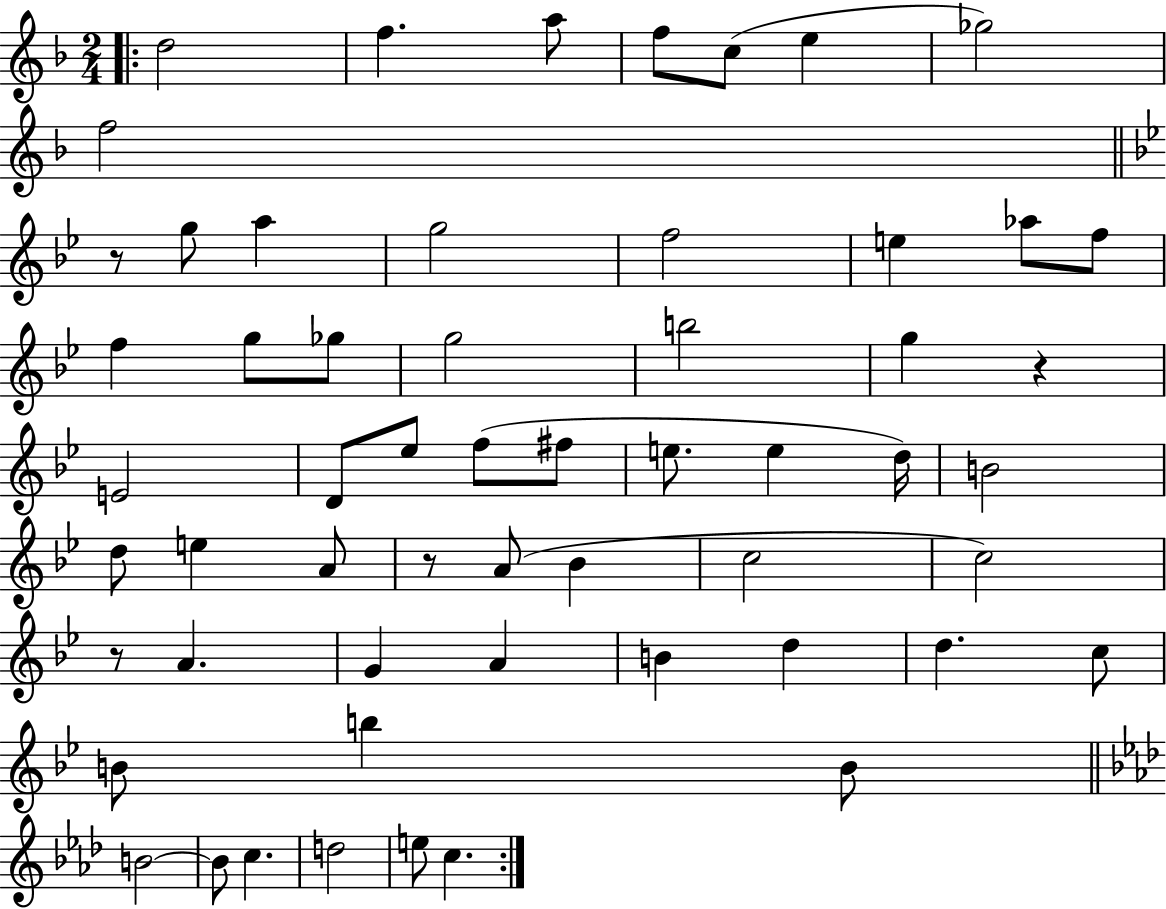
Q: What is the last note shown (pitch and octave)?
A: C5